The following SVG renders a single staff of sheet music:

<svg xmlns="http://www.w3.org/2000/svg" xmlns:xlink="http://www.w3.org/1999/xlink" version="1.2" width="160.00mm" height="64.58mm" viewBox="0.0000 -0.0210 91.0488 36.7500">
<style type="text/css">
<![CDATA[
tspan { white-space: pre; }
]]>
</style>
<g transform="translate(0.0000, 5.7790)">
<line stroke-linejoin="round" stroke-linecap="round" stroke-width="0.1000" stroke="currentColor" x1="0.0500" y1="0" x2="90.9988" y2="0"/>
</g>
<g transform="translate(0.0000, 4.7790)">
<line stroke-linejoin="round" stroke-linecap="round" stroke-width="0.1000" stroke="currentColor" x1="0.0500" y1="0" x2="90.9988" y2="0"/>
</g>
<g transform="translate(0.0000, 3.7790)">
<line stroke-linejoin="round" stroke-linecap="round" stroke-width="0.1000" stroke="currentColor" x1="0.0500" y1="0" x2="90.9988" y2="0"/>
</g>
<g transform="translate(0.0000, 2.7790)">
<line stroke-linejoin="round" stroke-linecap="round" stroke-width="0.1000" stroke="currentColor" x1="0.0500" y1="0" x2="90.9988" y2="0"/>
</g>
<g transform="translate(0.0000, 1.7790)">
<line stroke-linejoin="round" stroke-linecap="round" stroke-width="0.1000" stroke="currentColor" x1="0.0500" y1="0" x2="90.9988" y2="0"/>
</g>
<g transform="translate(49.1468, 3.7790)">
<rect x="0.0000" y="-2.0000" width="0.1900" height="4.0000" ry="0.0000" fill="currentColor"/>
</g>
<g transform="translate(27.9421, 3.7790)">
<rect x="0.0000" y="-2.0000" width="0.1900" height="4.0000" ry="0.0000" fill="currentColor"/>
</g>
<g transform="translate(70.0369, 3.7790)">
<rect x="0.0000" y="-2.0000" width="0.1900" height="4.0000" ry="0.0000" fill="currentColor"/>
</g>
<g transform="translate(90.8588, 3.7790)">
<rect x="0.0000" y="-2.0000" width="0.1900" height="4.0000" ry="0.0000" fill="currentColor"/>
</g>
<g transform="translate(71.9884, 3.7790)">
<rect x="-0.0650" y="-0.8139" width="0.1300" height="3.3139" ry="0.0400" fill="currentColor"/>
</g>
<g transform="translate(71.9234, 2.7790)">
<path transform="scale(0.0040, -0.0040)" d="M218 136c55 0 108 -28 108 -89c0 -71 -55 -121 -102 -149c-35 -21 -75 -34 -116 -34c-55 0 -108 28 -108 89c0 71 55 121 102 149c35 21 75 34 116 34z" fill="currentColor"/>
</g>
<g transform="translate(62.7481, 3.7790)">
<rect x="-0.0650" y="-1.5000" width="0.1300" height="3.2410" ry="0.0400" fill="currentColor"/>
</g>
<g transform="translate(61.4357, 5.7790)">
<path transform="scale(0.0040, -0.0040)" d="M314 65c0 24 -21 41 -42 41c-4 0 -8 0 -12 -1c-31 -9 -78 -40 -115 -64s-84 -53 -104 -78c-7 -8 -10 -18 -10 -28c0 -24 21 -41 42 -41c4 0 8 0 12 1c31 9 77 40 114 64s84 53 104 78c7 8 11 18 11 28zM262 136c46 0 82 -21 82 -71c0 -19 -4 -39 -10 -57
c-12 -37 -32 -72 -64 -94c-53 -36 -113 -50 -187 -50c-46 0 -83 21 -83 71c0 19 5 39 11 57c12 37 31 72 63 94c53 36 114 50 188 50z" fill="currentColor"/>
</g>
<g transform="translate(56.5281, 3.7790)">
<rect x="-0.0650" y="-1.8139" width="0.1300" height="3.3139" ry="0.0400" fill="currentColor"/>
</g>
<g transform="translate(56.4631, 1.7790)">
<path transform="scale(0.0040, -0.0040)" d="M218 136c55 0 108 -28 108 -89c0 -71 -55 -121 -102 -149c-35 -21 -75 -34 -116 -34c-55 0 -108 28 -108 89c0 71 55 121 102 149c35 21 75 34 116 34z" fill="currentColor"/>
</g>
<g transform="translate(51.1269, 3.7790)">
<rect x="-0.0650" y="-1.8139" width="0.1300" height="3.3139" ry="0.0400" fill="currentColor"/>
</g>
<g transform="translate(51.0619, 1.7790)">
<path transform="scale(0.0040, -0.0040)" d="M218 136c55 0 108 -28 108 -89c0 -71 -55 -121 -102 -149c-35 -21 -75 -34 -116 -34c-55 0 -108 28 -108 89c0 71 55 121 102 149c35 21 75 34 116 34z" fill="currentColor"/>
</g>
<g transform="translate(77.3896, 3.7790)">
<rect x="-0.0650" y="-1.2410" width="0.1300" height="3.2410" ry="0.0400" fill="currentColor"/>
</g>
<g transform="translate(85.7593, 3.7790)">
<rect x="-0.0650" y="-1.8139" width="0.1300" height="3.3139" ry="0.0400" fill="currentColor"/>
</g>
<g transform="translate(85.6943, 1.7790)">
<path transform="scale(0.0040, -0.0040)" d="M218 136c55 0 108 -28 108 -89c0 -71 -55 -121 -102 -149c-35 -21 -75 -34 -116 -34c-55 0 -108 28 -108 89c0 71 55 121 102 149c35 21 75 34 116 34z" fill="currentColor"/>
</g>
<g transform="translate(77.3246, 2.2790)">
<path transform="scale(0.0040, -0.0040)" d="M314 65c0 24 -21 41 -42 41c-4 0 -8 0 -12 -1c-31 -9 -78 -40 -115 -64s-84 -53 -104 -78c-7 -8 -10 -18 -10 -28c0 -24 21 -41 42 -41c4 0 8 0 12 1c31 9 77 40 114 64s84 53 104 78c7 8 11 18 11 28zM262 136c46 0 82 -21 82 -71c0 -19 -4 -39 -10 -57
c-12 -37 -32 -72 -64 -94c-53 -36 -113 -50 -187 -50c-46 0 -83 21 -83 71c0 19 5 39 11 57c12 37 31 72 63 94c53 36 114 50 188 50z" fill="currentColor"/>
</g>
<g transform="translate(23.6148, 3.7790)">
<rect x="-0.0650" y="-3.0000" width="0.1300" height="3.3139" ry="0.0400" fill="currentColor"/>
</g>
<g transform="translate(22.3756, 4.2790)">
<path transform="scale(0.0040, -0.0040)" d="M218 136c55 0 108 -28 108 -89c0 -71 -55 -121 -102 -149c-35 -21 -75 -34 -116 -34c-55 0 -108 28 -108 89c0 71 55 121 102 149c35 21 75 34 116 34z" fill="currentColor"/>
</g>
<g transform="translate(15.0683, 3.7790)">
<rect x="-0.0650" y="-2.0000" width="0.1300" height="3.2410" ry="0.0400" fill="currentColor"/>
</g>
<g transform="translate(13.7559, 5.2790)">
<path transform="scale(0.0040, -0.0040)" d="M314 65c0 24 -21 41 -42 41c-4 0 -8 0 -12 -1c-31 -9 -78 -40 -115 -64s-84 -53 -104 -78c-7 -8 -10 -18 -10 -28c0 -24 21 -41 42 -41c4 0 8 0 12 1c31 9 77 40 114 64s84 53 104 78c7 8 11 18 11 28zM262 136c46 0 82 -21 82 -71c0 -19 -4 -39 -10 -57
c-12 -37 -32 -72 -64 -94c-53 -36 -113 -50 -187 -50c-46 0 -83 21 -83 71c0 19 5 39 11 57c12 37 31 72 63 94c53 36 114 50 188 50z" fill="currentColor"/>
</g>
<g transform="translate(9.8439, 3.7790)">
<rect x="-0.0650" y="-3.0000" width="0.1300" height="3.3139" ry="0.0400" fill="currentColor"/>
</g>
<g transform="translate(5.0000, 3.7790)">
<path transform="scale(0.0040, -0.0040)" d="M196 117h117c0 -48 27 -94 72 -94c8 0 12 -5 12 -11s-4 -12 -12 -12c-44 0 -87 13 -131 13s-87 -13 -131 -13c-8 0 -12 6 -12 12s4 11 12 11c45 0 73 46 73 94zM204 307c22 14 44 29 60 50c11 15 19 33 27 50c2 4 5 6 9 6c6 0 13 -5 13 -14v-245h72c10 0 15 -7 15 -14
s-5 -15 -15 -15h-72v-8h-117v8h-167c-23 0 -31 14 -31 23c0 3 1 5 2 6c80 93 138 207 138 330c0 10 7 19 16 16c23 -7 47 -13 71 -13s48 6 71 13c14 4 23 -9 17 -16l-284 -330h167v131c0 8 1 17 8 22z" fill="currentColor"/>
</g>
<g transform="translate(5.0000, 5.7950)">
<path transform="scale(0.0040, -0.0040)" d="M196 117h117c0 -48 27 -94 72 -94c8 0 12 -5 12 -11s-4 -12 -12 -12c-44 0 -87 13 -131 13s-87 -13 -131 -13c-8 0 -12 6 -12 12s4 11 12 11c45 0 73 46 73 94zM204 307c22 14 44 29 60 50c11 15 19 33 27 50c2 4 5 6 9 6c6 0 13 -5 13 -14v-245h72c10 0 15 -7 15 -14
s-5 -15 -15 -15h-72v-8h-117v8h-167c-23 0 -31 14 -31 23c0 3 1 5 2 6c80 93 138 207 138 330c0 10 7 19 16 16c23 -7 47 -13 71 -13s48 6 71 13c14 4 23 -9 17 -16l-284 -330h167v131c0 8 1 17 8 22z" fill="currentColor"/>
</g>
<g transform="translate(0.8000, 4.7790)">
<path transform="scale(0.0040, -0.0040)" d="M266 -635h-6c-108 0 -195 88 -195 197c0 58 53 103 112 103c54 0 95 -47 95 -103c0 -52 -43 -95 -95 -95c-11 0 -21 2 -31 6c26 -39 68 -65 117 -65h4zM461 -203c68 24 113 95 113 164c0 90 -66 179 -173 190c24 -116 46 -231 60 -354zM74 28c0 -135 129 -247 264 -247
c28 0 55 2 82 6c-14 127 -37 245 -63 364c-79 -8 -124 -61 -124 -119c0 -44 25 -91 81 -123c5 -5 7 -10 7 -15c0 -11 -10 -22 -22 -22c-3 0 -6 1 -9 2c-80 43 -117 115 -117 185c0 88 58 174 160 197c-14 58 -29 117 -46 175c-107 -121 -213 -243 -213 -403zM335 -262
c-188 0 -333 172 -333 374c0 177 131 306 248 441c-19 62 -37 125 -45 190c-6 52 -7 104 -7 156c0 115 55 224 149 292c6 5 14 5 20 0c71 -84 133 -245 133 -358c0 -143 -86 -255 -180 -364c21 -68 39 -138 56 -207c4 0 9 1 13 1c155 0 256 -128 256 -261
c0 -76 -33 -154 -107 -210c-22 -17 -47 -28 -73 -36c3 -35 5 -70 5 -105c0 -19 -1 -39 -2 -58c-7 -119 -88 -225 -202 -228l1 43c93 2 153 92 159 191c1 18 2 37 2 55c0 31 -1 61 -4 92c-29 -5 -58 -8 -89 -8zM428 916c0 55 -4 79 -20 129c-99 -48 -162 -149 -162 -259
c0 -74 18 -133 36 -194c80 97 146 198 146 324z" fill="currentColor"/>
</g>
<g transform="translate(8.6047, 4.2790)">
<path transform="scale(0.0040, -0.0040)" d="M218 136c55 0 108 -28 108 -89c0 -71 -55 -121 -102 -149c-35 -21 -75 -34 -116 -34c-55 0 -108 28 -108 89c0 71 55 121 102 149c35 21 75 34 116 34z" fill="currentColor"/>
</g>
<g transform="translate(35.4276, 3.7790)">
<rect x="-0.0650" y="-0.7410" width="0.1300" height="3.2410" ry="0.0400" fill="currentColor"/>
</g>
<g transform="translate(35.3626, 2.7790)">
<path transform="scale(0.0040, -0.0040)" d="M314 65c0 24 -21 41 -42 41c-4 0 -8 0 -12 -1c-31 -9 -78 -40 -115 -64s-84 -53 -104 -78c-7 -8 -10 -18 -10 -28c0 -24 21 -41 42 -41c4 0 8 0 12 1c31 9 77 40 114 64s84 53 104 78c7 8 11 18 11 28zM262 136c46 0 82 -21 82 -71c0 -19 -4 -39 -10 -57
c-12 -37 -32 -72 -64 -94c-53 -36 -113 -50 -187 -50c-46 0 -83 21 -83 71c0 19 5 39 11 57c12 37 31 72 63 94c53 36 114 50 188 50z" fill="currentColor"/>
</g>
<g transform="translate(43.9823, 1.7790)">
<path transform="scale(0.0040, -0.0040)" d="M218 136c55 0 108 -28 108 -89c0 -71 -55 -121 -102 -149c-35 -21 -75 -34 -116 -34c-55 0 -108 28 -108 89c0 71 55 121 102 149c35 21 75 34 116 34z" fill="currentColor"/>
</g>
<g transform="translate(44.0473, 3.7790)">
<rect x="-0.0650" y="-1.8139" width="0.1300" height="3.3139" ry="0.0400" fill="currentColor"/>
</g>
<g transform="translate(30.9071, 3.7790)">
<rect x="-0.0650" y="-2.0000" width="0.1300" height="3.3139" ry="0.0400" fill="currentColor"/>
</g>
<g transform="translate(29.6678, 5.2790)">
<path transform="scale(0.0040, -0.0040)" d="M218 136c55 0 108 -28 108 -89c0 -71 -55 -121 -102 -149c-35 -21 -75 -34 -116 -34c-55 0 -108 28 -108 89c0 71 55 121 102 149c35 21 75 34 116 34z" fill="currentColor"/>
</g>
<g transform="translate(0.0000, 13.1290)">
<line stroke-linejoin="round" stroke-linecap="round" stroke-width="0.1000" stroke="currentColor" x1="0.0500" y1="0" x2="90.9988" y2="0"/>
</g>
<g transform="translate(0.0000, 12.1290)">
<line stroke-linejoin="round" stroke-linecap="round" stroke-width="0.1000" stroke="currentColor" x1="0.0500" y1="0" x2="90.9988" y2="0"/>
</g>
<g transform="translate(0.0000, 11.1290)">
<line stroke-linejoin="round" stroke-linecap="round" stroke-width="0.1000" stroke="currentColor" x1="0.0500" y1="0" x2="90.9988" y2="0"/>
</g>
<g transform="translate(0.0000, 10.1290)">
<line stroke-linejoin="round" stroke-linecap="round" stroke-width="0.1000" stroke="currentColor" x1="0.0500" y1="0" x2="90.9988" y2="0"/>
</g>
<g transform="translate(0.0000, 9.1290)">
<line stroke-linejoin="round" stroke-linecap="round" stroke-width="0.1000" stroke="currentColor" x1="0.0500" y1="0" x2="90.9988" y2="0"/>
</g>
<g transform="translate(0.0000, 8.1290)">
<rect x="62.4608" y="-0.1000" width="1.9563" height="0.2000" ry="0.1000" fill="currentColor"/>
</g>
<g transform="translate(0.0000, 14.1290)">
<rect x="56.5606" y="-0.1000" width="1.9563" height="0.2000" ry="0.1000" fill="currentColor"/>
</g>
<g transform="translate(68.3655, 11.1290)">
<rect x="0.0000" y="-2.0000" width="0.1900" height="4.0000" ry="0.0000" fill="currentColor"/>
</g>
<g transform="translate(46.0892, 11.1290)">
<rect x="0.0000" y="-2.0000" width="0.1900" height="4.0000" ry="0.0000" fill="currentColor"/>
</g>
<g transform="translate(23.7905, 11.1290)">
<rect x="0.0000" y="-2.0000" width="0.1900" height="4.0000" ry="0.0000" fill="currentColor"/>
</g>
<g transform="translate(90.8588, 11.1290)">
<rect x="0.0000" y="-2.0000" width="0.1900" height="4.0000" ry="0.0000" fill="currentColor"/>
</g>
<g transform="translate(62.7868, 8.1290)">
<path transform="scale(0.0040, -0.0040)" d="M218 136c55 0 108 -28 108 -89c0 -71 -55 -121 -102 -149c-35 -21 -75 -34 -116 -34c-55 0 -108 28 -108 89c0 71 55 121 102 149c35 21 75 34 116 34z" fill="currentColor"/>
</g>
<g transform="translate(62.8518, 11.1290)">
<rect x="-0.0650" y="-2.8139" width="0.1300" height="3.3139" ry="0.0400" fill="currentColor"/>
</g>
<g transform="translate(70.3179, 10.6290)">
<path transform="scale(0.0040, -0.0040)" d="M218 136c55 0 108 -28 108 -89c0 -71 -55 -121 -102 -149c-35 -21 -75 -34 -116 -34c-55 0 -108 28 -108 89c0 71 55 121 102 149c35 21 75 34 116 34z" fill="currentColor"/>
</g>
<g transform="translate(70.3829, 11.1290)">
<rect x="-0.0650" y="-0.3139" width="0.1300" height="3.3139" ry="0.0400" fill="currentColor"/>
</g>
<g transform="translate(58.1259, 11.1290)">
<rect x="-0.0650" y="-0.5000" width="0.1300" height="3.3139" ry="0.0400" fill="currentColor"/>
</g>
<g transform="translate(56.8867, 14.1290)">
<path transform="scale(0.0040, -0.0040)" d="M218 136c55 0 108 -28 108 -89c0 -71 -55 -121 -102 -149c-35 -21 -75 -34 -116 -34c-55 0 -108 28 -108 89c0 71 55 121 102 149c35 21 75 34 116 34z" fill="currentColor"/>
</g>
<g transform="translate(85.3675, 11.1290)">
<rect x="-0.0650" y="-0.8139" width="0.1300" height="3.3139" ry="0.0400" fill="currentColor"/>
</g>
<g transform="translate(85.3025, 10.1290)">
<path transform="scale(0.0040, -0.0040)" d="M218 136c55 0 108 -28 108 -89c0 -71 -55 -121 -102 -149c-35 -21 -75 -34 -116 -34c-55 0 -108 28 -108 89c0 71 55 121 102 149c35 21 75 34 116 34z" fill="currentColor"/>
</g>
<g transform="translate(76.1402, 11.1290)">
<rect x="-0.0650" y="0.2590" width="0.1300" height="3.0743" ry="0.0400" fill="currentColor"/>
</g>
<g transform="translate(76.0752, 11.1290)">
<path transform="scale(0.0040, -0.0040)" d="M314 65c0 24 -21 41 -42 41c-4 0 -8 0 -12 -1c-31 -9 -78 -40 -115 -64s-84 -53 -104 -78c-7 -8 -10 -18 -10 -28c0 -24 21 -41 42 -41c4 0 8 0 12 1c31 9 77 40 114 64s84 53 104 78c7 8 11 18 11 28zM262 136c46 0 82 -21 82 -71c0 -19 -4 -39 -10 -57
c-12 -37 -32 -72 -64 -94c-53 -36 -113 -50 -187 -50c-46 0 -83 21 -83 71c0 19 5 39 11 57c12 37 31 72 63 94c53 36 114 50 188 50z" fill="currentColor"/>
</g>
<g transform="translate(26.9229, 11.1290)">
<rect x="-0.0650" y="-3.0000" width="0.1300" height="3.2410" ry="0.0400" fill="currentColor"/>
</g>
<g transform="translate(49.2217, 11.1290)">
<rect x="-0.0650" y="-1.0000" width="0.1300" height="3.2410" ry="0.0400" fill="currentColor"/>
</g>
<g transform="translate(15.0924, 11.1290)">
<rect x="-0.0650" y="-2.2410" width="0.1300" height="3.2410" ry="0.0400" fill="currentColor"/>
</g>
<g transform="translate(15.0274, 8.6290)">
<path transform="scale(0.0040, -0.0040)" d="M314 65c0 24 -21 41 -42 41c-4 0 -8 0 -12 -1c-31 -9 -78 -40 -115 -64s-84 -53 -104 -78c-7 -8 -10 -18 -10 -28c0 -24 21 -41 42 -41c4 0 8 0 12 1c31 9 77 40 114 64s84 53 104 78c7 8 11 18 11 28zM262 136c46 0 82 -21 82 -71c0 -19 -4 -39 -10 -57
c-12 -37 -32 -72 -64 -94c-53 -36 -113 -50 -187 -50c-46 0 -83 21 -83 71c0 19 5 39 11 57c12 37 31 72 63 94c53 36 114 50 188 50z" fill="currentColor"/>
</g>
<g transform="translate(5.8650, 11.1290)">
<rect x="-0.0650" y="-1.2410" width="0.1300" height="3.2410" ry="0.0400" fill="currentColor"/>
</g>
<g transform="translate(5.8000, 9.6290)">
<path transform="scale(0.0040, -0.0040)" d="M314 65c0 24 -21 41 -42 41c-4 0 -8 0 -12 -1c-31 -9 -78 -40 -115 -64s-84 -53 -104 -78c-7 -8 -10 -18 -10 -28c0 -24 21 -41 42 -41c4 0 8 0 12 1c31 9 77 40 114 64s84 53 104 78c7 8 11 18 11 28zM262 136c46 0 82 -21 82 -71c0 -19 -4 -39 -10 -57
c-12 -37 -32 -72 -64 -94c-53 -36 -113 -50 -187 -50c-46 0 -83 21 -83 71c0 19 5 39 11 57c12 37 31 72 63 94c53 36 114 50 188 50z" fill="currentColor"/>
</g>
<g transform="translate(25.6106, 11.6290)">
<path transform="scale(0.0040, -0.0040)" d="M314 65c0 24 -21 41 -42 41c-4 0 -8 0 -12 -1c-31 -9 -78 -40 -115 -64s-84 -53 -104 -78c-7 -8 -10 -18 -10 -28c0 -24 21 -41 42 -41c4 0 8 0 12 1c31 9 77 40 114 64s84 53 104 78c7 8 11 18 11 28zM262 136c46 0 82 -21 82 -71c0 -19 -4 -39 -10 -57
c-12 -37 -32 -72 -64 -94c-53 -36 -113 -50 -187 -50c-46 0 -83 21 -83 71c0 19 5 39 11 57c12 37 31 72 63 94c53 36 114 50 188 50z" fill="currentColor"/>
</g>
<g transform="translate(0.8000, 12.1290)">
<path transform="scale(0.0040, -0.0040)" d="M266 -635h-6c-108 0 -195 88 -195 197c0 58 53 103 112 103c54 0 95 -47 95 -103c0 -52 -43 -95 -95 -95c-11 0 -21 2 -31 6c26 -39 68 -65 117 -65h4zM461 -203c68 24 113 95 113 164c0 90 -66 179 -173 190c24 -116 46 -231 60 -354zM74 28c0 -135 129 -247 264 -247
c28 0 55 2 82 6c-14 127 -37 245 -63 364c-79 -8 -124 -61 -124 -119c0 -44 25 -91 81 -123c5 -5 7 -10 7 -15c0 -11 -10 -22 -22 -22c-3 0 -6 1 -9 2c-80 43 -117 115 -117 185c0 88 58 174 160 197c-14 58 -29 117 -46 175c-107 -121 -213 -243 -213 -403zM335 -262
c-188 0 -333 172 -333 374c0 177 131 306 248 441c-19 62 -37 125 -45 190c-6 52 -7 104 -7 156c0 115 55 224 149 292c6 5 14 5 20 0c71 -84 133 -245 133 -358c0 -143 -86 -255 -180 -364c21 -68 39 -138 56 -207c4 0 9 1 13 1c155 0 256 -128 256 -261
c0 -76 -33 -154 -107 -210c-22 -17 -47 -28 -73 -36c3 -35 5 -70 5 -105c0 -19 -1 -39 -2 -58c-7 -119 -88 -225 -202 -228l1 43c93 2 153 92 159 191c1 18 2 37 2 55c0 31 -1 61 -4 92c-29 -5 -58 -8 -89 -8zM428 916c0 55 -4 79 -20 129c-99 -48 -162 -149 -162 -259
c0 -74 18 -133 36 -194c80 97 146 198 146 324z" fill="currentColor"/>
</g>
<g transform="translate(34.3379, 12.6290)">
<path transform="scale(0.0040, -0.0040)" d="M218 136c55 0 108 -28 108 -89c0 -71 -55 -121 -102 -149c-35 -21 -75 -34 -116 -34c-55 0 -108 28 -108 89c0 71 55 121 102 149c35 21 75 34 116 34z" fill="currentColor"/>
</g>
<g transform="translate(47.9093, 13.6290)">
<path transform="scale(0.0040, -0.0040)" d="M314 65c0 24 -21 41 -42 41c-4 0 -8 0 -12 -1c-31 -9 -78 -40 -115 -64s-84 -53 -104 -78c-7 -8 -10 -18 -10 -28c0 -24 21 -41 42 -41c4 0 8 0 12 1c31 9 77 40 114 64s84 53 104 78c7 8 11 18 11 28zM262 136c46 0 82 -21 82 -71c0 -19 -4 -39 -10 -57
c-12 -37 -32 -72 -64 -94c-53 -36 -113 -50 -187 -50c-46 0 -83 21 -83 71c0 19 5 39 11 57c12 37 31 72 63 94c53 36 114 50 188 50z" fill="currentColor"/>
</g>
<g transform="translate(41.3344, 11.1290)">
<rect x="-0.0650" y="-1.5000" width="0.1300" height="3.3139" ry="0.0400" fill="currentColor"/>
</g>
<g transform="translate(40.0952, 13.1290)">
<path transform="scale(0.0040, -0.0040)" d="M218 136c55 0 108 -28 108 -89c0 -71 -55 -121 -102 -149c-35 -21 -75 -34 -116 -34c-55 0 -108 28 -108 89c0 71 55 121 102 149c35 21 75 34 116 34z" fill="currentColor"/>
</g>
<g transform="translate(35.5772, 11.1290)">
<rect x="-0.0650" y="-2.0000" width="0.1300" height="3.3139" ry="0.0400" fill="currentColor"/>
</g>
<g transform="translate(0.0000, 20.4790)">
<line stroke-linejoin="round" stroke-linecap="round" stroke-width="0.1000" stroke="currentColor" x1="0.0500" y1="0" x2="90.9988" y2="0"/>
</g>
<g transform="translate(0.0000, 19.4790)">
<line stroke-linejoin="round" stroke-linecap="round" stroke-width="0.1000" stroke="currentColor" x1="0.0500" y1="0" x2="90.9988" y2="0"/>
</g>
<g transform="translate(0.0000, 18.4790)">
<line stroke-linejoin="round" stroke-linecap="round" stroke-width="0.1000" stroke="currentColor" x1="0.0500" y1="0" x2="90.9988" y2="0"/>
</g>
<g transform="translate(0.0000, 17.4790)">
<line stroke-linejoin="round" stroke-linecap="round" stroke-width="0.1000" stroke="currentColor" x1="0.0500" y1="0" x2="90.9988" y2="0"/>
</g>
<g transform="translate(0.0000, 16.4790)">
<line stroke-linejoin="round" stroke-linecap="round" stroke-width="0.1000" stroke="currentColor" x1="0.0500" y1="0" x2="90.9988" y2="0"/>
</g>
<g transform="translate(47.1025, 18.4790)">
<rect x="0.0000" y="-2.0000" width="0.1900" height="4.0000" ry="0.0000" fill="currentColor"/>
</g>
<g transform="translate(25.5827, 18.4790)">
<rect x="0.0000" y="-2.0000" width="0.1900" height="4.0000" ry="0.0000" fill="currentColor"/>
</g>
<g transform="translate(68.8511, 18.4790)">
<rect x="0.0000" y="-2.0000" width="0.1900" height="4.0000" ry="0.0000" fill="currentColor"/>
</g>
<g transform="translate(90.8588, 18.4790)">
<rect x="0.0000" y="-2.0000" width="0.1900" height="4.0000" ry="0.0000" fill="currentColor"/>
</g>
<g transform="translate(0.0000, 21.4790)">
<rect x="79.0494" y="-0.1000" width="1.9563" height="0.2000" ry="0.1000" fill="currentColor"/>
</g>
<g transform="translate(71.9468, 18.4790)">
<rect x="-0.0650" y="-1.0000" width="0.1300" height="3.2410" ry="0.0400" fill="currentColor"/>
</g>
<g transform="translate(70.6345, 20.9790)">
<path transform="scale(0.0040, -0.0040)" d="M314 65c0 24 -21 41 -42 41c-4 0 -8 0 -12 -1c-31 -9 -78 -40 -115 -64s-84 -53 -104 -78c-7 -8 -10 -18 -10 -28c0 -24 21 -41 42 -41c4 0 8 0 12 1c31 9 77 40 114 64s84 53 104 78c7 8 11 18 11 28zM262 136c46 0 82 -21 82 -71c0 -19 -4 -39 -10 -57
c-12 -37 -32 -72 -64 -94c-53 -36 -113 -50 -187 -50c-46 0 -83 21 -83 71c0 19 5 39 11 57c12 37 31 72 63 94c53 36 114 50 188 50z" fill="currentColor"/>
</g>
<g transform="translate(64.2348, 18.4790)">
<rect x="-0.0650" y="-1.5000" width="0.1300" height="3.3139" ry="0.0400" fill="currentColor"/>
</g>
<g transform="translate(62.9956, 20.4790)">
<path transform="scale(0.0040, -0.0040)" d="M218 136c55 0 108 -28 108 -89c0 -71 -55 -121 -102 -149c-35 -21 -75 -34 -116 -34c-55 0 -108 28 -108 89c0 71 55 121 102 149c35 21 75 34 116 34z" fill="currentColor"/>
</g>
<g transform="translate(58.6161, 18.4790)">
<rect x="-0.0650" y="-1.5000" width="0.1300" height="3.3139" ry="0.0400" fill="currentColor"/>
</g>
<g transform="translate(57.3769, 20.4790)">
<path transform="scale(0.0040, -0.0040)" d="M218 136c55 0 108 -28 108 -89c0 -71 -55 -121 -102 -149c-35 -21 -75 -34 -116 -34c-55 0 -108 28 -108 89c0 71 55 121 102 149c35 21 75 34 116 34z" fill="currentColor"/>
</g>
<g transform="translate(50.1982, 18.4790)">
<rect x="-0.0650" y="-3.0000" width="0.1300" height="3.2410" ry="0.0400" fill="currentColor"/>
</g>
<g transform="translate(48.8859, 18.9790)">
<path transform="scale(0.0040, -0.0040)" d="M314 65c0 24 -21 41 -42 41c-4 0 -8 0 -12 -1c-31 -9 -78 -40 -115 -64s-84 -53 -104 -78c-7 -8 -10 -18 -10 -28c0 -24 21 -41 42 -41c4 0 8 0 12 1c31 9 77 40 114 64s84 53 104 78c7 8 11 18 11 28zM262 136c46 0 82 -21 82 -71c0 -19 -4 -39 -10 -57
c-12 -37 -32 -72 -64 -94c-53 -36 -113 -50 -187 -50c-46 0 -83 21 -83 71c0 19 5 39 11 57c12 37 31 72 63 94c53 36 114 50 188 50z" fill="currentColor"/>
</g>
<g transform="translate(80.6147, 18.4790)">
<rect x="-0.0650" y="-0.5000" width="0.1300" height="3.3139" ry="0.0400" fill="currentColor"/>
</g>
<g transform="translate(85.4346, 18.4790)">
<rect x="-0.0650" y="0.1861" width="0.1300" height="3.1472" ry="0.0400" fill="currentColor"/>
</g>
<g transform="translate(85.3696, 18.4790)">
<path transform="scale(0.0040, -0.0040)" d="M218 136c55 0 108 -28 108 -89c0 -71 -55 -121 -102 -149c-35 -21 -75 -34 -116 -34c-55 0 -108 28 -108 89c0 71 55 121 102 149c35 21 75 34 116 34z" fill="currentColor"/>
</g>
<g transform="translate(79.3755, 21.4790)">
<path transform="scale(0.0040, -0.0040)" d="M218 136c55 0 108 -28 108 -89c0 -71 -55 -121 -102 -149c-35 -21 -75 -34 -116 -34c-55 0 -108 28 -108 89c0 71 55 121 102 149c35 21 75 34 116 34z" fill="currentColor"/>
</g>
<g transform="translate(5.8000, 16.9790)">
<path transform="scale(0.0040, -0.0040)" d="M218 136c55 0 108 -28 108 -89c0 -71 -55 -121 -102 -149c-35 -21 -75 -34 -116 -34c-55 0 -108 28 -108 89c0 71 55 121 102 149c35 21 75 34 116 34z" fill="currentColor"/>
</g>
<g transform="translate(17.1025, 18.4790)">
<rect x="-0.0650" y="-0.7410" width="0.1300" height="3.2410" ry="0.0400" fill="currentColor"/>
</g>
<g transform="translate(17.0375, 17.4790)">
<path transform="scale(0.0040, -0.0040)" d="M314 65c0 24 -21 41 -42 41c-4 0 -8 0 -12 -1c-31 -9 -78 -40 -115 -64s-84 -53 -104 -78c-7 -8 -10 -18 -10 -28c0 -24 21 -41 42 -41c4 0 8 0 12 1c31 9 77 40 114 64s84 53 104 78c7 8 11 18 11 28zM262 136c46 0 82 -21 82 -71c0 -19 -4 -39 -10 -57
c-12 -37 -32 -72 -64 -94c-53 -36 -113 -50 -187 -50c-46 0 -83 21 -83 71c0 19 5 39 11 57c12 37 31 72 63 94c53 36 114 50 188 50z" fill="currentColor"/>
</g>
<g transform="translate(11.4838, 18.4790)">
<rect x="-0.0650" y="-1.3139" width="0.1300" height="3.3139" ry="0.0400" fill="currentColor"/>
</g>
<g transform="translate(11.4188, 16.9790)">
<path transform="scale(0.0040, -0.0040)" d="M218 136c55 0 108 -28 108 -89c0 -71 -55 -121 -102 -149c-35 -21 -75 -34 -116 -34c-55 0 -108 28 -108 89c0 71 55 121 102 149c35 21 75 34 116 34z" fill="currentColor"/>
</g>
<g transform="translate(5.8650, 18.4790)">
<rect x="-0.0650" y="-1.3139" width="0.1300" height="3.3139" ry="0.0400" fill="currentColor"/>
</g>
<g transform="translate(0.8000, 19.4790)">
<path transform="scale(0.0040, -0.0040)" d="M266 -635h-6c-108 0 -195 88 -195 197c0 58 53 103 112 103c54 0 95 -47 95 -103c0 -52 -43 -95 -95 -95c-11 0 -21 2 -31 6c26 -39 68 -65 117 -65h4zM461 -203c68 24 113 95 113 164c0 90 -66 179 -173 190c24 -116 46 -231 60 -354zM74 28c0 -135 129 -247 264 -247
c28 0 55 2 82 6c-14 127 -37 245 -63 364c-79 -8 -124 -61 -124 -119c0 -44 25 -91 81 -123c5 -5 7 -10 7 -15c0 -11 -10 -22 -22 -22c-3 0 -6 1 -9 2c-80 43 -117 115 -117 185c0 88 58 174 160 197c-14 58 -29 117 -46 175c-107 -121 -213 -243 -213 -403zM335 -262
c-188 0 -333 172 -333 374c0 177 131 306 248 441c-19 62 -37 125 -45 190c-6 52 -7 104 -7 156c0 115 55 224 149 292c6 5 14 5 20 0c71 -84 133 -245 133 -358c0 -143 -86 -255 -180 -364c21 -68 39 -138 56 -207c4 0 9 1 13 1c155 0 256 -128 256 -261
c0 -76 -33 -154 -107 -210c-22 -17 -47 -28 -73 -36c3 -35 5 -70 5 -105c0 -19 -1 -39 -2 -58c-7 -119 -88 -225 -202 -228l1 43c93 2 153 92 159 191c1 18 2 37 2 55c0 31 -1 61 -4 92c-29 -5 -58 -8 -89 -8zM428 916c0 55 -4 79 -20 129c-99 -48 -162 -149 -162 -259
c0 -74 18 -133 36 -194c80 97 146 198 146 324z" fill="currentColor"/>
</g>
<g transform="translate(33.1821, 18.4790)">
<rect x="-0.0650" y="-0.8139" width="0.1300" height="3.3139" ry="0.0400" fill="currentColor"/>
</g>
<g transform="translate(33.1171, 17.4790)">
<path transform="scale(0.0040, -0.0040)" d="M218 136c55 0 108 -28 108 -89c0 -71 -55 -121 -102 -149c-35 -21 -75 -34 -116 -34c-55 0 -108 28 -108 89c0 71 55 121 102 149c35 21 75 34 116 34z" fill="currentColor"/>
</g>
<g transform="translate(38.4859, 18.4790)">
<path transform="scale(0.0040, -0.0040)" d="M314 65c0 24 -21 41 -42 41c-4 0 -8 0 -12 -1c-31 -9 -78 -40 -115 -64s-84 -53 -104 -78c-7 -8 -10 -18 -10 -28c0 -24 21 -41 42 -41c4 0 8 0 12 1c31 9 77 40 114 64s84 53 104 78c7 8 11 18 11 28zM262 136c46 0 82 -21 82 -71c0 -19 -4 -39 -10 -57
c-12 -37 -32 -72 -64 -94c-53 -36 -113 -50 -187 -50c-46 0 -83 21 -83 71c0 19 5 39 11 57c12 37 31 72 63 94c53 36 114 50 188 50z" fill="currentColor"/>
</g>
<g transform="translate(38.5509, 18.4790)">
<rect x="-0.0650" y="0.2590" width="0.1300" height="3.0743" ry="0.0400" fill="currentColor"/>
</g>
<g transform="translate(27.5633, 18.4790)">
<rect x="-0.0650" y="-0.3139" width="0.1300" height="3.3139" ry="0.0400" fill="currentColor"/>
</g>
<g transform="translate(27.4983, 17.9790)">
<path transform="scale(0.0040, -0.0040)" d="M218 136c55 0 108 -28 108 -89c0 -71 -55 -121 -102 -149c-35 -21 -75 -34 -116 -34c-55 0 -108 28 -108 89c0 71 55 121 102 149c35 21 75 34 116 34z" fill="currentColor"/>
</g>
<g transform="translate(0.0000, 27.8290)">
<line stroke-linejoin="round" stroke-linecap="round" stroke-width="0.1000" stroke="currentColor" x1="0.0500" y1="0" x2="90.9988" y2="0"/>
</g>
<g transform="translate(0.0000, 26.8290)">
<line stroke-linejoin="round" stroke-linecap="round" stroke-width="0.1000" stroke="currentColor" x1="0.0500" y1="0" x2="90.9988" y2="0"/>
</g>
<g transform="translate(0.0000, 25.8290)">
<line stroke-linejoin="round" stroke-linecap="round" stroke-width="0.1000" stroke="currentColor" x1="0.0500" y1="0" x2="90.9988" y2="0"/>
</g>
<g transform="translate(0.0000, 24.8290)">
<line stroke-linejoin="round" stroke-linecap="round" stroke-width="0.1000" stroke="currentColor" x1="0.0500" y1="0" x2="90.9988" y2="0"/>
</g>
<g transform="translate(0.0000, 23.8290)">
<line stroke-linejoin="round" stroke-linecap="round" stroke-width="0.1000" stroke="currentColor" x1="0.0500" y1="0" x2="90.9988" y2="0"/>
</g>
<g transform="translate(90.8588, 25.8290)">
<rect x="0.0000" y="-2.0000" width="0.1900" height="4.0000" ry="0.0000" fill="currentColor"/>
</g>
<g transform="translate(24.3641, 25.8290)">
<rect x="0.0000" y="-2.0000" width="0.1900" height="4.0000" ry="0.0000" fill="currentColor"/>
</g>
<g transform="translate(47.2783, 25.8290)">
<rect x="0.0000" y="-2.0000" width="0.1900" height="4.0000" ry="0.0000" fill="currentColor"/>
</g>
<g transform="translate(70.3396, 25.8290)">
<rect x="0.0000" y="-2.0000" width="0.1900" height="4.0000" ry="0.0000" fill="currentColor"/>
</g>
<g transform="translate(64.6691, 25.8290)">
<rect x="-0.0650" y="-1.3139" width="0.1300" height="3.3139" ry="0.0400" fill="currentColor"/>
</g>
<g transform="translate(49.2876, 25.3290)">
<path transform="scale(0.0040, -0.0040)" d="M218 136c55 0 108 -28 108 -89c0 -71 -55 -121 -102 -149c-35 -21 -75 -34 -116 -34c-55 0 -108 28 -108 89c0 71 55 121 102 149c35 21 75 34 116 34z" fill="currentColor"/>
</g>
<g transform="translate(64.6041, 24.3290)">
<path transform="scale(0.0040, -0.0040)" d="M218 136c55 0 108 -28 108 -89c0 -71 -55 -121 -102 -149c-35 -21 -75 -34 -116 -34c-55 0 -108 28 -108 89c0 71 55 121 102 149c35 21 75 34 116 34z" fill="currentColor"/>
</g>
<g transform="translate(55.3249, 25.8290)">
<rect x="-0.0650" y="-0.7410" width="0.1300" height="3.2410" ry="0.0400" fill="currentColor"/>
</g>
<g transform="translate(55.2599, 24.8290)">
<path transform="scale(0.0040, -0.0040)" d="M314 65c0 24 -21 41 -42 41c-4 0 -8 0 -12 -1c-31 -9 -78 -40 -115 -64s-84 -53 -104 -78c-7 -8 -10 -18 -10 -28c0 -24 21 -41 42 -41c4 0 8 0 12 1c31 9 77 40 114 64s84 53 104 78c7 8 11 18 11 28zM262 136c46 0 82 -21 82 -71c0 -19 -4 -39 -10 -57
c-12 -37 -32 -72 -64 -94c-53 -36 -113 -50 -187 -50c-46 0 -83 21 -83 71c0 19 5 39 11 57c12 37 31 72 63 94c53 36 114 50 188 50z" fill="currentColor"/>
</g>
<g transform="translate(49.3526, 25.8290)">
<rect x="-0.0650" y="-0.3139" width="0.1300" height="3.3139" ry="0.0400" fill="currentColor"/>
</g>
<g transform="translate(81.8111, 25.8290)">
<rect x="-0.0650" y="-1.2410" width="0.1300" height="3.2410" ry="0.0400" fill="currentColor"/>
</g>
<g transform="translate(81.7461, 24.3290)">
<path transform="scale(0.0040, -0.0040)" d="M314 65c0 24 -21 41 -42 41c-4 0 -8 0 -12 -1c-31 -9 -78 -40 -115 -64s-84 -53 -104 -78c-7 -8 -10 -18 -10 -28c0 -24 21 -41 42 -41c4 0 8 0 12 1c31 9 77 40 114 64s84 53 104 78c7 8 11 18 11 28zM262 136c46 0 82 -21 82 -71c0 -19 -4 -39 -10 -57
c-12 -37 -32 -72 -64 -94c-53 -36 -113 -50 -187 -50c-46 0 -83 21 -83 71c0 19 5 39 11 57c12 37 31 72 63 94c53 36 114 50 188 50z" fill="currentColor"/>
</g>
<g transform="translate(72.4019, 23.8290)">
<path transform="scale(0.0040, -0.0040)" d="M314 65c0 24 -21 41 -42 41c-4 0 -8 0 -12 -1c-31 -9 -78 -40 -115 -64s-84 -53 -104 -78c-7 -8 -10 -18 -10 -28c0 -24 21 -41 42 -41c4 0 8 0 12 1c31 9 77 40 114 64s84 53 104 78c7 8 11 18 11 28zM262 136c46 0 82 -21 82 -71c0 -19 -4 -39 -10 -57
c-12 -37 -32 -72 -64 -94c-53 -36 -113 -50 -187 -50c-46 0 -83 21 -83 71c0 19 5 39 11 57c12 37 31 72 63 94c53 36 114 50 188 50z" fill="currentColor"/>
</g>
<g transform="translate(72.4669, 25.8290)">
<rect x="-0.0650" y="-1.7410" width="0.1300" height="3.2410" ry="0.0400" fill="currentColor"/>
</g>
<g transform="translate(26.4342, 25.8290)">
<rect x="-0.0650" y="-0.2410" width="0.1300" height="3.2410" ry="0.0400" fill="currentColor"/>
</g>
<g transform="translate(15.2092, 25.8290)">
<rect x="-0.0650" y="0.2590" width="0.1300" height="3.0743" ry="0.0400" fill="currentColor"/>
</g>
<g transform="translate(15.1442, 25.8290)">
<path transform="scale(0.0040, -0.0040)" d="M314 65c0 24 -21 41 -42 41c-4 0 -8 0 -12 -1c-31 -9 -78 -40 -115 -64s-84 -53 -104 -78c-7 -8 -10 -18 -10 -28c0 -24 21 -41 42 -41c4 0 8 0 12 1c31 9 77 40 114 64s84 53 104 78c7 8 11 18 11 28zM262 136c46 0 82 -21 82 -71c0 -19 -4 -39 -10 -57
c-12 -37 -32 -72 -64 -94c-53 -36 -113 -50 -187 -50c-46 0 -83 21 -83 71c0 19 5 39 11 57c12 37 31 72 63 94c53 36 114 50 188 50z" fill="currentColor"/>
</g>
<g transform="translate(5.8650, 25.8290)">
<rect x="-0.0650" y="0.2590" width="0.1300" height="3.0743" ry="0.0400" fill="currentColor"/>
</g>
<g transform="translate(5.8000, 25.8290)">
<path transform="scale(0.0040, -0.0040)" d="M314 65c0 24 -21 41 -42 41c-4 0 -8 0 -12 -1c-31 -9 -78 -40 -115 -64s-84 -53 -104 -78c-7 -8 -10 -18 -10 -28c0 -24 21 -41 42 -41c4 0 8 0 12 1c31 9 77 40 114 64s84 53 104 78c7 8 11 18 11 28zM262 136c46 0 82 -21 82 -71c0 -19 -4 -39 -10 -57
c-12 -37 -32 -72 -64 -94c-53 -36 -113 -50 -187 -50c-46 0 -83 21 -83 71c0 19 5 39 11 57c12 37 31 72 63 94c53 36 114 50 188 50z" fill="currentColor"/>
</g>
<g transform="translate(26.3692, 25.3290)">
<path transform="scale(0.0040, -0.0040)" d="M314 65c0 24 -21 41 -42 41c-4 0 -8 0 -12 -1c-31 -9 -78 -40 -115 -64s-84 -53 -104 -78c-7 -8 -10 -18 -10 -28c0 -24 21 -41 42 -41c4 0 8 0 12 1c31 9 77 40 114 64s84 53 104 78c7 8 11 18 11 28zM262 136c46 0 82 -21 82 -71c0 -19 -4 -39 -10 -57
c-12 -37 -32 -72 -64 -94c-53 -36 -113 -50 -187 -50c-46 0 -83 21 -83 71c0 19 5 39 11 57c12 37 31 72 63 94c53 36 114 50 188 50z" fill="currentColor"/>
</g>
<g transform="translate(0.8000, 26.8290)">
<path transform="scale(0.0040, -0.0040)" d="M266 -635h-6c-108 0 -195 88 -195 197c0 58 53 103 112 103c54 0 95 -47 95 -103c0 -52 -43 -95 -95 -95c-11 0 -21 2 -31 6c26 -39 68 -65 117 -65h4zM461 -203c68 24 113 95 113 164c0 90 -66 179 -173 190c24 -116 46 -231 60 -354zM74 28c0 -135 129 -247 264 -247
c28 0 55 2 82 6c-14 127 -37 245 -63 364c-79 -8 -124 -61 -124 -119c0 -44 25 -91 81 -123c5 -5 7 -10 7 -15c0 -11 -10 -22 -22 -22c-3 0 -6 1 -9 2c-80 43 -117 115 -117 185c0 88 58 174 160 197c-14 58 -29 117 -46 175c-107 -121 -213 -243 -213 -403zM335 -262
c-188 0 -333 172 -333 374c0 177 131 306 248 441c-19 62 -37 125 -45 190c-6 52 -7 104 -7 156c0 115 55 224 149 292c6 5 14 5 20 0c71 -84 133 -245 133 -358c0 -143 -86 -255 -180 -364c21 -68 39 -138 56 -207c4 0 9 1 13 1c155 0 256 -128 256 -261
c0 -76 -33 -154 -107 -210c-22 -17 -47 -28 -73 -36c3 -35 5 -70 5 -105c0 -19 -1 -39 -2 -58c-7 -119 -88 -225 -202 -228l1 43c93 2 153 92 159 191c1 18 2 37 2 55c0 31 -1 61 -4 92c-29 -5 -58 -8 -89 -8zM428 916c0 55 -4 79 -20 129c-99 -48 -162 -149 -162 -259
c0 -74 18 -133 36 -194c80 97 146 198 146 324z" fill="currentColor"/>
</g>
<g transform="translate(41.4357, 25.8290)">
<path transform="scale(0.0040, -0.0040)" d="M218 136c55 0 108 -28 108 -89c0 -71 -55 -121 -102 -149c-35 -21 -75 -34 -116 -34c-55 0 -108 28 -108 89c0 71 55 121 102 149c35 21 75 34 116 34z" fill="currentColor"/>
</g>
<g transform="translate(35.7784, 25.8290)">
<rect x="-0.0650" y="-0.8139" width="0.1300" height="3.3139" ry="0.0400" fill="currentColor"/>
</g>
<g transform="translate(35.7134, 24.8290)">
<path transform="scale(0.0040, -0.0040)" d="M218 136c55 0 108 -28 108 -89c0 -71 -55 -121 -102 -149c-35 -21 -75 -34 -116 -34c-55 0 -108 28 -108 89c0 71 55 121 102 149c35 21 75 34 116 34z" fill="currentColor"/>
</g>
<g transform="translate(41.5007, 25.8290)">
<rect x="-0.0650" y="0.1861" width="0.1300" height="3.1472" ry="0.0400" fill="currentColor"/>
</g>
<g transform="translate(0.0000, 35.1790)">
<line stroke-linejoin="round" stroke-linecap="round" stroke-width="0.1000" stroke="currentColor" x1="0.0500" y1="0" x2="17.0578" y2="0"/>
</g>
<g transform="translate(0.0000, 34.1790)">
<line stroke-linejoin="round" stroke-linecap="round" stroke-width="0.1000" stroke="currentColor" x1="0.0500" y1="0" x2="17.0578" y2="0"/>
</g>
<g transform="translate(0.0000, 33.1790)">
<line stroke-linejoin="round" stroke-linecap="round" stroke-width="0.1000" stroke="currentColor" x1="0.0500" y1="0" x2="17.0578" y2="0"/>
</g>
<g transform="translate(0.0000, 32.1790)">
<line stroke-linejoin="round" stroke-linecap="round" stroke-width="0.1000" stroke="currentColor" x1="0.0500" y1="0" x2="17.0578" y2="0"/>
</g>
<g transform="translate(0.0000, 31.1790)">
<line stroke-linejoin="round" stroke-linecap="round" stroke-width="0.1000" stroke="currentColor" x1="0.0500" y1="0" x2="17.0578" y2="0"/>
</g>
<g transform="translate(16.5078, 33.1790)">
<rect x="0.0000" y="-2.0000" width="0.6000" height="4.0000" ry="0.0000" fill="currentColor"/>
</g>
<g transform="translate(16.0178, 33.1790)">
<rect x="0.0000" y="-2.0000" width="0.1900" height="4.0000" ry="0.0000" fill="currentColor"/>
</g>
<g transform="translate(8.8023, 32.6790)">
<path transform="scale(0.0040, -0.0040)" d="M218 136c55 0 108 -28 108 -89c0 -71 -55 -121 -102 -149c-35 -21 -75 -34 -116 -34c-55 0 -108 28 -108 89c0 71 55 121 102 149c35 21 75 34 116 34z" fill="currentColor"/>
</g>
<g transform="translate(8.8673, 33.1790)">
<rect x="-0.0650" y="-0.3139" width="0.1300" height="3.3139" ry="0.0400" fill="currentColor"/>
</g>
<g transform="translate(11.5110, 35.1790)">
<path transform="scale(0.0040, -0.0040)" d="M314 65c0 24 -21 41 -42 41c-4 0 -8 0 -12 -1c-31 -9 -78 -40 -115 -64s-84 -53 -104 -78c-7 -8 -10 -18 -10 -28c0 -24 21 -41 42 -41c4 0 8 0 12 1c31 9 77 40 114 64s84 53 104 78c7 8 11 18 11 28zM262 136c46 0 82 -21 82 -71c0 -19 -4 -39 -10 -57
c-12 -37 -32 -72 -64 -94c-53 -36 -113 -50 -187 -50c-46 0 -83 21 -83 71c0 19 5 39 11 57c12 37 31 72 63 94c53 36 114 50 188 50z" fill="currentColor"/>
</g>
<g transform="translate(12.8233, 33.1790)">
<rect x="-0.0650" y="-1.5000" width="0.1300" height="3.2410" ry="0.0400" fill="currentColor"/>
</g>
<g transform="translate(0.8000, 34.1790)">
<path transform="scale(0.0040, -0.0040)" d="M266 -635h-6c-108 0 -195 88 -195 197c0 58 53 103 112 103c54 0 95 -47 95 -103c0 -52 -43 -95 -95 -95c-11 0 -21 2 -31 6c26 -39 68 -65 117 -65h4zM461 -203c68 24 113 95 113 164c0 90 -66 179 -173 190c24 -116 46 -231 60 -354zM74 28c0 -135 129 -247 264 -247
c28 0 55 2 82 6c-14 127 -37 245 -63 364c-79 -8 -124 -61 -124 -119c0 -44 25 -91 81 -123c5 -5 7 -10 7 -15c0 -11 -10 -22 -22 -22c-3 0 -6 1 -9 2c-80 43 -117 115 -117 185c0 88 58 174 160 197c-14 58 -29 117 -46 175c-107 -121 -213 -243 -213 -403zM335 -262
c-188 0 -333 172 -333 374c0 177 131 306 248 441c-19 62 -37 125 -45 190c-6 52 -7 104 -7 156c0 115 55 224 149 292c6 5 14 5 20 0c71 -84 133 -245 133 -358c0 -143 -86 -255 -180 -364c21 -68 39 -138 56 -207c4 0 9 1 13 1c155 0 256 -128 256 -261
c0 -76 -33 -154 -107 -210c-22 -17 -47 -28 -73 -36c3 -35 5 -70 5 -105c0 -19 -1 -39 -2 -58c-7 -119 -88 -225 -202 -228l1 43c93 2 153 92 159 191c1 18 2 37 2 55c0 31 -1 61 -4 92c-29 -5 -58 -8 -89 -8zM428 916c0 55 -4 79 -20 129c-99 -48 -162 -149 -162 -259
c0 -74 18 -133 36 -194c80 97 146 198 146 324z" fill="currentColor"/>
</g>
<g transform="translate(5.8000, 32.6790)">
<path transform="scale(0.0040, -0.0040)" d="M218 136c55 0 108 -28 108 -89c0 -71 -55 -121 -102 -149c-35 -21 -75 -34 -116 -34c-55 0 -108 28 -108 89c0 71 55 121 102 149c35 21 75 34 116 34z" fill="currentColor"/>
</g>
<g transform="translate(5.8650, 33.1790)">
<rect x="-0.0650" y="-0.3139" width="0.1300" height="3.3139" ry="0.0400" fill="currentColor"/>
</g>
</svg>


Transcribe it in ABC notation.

X:1
T:
M:4/4
L:1/8
K:C
A2 F4 A2 | F2 d4 f2 | f2 f2 E4 | d2 e4 f2 |
e4 g4 | A4 F2 E2 | D4 C2 a2 | c2 B4 d2 |
e2 e2 d4 | c2 d2 B4 | A4 E2 E2 | D4 C2 B2 |
B4 B4 | c4 d2 B2 | c2 d4 e2 | f4 e4 |
c2 c2 E4 |]